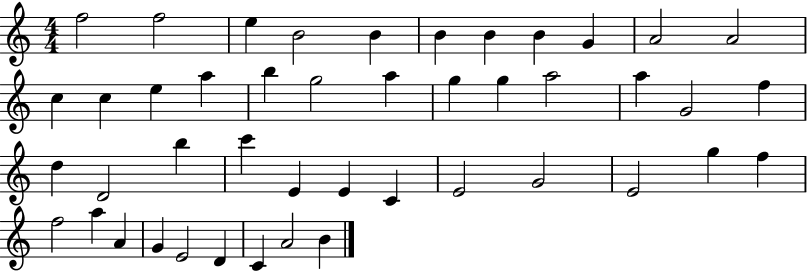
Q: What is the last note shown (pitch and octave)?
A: B4